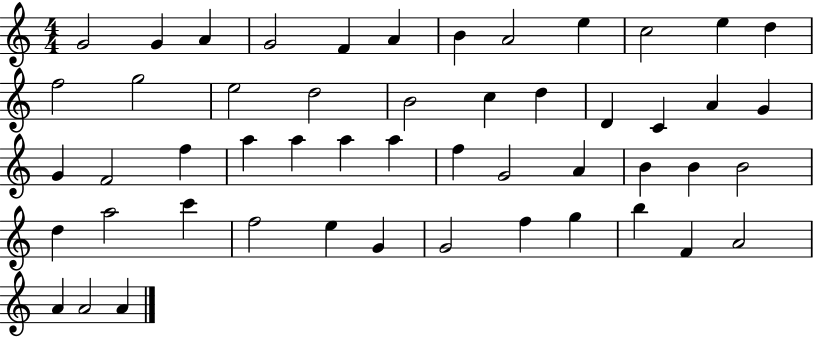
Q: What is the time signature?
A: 4/4